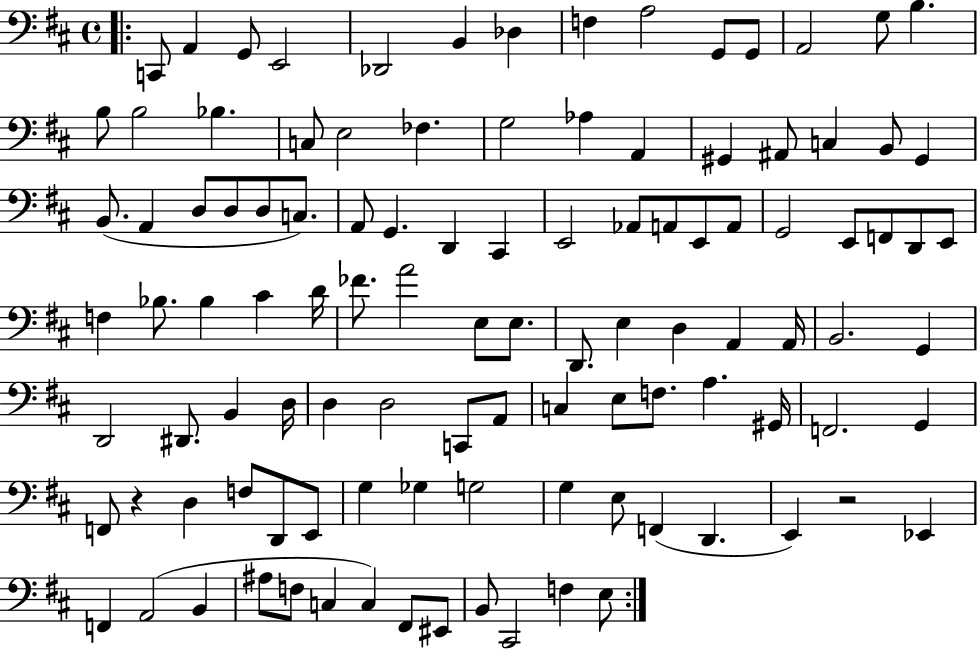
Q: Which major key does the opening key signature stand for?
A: D major